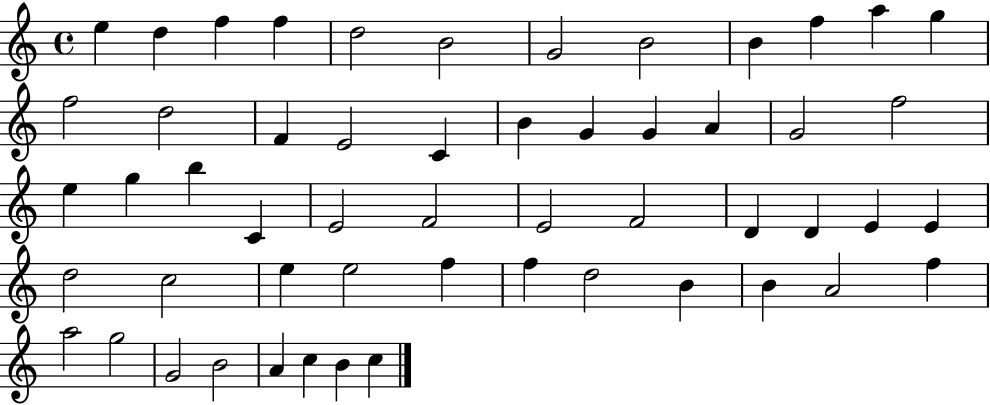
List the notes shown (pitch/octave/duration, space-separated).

E5/q D5/q F5/q F5/q D5/h B4/h G4/h B4/h B4/q F5/q A5/q G5/q F5/h D5/h F4/q E4/h C4/q B4/q G4/q G4/q A4/q G4/h F5/h E5/q G5/q B5/q C4/q E4/h F4/h E4/h F4/h D4/q D4/q E4/q E4/q D5/h C5/h E5/q E5/h F5/q F5/q D5/h B4/q B4/q A4/h F5/q A5/h G5/h G4/h B4/h A4/q C5/q B4/q C5/q